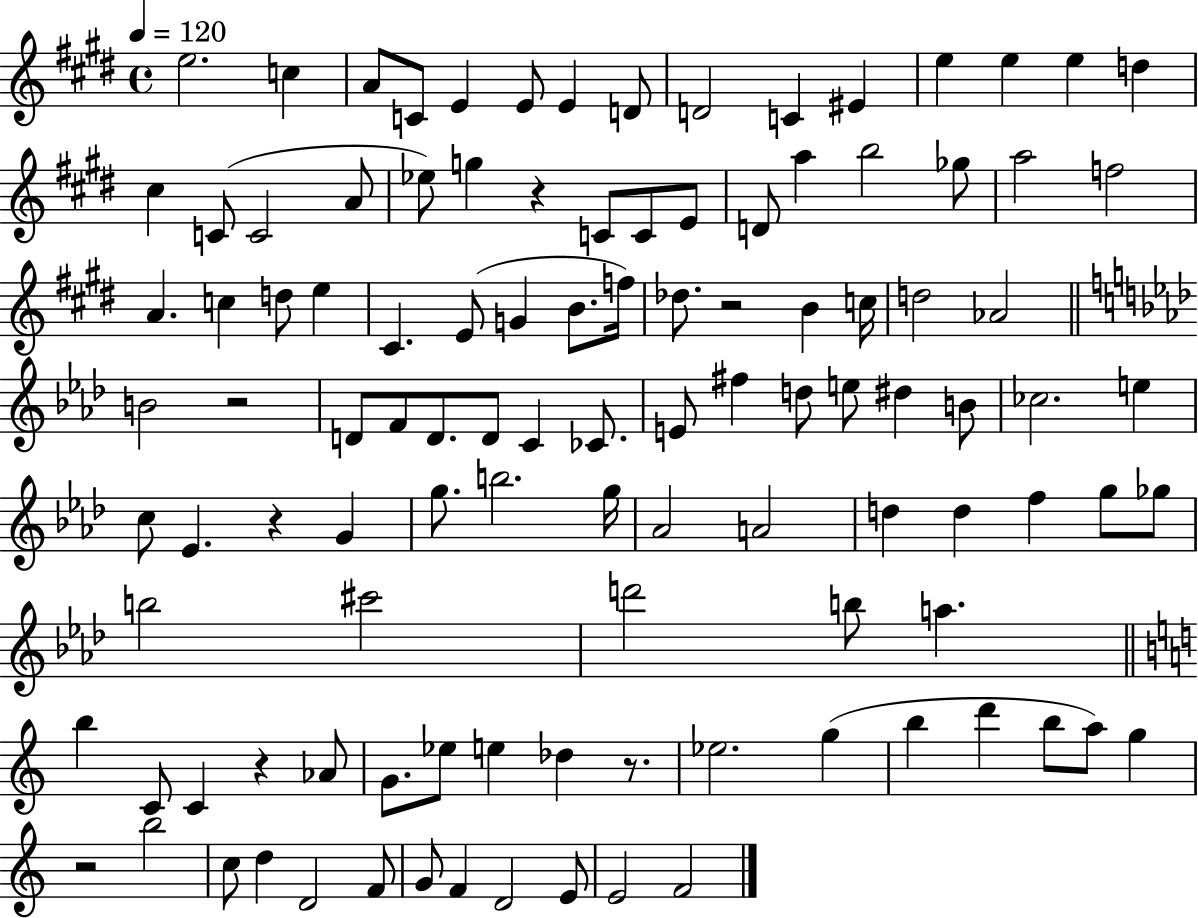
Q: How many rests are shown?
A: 7